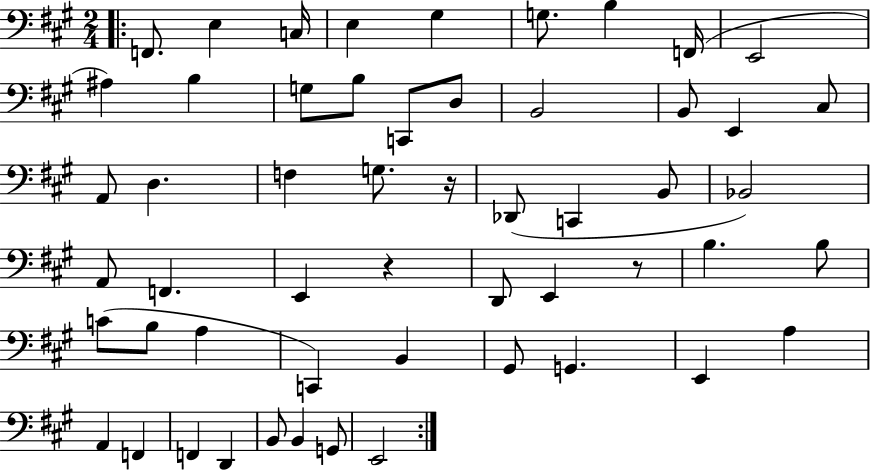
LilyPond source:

{
  \clef bass
  \numericTimeSignature
  \time 2/4
  \key a \major
  \repeat volta 2 { \bar ".|:" f,8. e4 c16 | e4 gis4 | g8. b4 f,16( | e,2 | \break ais4) b4 | g8 b8 c,8 d8 | b,2 | b,8 e,4 cis8 | \break a,8 d4. | f4 g8. r16 | des,8( c,4 b,8 | bes,2) | \break a,8 f,4. | e,4 r4 | d,8 e,4 r8 | b4. b8 | \break c'8( b8 a4 | c,4) b,4 | gis,8 g,4. | e,4 a4 | \break a,4 f,4 | f,4 d,4 | b,8 b,4 g,8 | e,2 | \break }
}